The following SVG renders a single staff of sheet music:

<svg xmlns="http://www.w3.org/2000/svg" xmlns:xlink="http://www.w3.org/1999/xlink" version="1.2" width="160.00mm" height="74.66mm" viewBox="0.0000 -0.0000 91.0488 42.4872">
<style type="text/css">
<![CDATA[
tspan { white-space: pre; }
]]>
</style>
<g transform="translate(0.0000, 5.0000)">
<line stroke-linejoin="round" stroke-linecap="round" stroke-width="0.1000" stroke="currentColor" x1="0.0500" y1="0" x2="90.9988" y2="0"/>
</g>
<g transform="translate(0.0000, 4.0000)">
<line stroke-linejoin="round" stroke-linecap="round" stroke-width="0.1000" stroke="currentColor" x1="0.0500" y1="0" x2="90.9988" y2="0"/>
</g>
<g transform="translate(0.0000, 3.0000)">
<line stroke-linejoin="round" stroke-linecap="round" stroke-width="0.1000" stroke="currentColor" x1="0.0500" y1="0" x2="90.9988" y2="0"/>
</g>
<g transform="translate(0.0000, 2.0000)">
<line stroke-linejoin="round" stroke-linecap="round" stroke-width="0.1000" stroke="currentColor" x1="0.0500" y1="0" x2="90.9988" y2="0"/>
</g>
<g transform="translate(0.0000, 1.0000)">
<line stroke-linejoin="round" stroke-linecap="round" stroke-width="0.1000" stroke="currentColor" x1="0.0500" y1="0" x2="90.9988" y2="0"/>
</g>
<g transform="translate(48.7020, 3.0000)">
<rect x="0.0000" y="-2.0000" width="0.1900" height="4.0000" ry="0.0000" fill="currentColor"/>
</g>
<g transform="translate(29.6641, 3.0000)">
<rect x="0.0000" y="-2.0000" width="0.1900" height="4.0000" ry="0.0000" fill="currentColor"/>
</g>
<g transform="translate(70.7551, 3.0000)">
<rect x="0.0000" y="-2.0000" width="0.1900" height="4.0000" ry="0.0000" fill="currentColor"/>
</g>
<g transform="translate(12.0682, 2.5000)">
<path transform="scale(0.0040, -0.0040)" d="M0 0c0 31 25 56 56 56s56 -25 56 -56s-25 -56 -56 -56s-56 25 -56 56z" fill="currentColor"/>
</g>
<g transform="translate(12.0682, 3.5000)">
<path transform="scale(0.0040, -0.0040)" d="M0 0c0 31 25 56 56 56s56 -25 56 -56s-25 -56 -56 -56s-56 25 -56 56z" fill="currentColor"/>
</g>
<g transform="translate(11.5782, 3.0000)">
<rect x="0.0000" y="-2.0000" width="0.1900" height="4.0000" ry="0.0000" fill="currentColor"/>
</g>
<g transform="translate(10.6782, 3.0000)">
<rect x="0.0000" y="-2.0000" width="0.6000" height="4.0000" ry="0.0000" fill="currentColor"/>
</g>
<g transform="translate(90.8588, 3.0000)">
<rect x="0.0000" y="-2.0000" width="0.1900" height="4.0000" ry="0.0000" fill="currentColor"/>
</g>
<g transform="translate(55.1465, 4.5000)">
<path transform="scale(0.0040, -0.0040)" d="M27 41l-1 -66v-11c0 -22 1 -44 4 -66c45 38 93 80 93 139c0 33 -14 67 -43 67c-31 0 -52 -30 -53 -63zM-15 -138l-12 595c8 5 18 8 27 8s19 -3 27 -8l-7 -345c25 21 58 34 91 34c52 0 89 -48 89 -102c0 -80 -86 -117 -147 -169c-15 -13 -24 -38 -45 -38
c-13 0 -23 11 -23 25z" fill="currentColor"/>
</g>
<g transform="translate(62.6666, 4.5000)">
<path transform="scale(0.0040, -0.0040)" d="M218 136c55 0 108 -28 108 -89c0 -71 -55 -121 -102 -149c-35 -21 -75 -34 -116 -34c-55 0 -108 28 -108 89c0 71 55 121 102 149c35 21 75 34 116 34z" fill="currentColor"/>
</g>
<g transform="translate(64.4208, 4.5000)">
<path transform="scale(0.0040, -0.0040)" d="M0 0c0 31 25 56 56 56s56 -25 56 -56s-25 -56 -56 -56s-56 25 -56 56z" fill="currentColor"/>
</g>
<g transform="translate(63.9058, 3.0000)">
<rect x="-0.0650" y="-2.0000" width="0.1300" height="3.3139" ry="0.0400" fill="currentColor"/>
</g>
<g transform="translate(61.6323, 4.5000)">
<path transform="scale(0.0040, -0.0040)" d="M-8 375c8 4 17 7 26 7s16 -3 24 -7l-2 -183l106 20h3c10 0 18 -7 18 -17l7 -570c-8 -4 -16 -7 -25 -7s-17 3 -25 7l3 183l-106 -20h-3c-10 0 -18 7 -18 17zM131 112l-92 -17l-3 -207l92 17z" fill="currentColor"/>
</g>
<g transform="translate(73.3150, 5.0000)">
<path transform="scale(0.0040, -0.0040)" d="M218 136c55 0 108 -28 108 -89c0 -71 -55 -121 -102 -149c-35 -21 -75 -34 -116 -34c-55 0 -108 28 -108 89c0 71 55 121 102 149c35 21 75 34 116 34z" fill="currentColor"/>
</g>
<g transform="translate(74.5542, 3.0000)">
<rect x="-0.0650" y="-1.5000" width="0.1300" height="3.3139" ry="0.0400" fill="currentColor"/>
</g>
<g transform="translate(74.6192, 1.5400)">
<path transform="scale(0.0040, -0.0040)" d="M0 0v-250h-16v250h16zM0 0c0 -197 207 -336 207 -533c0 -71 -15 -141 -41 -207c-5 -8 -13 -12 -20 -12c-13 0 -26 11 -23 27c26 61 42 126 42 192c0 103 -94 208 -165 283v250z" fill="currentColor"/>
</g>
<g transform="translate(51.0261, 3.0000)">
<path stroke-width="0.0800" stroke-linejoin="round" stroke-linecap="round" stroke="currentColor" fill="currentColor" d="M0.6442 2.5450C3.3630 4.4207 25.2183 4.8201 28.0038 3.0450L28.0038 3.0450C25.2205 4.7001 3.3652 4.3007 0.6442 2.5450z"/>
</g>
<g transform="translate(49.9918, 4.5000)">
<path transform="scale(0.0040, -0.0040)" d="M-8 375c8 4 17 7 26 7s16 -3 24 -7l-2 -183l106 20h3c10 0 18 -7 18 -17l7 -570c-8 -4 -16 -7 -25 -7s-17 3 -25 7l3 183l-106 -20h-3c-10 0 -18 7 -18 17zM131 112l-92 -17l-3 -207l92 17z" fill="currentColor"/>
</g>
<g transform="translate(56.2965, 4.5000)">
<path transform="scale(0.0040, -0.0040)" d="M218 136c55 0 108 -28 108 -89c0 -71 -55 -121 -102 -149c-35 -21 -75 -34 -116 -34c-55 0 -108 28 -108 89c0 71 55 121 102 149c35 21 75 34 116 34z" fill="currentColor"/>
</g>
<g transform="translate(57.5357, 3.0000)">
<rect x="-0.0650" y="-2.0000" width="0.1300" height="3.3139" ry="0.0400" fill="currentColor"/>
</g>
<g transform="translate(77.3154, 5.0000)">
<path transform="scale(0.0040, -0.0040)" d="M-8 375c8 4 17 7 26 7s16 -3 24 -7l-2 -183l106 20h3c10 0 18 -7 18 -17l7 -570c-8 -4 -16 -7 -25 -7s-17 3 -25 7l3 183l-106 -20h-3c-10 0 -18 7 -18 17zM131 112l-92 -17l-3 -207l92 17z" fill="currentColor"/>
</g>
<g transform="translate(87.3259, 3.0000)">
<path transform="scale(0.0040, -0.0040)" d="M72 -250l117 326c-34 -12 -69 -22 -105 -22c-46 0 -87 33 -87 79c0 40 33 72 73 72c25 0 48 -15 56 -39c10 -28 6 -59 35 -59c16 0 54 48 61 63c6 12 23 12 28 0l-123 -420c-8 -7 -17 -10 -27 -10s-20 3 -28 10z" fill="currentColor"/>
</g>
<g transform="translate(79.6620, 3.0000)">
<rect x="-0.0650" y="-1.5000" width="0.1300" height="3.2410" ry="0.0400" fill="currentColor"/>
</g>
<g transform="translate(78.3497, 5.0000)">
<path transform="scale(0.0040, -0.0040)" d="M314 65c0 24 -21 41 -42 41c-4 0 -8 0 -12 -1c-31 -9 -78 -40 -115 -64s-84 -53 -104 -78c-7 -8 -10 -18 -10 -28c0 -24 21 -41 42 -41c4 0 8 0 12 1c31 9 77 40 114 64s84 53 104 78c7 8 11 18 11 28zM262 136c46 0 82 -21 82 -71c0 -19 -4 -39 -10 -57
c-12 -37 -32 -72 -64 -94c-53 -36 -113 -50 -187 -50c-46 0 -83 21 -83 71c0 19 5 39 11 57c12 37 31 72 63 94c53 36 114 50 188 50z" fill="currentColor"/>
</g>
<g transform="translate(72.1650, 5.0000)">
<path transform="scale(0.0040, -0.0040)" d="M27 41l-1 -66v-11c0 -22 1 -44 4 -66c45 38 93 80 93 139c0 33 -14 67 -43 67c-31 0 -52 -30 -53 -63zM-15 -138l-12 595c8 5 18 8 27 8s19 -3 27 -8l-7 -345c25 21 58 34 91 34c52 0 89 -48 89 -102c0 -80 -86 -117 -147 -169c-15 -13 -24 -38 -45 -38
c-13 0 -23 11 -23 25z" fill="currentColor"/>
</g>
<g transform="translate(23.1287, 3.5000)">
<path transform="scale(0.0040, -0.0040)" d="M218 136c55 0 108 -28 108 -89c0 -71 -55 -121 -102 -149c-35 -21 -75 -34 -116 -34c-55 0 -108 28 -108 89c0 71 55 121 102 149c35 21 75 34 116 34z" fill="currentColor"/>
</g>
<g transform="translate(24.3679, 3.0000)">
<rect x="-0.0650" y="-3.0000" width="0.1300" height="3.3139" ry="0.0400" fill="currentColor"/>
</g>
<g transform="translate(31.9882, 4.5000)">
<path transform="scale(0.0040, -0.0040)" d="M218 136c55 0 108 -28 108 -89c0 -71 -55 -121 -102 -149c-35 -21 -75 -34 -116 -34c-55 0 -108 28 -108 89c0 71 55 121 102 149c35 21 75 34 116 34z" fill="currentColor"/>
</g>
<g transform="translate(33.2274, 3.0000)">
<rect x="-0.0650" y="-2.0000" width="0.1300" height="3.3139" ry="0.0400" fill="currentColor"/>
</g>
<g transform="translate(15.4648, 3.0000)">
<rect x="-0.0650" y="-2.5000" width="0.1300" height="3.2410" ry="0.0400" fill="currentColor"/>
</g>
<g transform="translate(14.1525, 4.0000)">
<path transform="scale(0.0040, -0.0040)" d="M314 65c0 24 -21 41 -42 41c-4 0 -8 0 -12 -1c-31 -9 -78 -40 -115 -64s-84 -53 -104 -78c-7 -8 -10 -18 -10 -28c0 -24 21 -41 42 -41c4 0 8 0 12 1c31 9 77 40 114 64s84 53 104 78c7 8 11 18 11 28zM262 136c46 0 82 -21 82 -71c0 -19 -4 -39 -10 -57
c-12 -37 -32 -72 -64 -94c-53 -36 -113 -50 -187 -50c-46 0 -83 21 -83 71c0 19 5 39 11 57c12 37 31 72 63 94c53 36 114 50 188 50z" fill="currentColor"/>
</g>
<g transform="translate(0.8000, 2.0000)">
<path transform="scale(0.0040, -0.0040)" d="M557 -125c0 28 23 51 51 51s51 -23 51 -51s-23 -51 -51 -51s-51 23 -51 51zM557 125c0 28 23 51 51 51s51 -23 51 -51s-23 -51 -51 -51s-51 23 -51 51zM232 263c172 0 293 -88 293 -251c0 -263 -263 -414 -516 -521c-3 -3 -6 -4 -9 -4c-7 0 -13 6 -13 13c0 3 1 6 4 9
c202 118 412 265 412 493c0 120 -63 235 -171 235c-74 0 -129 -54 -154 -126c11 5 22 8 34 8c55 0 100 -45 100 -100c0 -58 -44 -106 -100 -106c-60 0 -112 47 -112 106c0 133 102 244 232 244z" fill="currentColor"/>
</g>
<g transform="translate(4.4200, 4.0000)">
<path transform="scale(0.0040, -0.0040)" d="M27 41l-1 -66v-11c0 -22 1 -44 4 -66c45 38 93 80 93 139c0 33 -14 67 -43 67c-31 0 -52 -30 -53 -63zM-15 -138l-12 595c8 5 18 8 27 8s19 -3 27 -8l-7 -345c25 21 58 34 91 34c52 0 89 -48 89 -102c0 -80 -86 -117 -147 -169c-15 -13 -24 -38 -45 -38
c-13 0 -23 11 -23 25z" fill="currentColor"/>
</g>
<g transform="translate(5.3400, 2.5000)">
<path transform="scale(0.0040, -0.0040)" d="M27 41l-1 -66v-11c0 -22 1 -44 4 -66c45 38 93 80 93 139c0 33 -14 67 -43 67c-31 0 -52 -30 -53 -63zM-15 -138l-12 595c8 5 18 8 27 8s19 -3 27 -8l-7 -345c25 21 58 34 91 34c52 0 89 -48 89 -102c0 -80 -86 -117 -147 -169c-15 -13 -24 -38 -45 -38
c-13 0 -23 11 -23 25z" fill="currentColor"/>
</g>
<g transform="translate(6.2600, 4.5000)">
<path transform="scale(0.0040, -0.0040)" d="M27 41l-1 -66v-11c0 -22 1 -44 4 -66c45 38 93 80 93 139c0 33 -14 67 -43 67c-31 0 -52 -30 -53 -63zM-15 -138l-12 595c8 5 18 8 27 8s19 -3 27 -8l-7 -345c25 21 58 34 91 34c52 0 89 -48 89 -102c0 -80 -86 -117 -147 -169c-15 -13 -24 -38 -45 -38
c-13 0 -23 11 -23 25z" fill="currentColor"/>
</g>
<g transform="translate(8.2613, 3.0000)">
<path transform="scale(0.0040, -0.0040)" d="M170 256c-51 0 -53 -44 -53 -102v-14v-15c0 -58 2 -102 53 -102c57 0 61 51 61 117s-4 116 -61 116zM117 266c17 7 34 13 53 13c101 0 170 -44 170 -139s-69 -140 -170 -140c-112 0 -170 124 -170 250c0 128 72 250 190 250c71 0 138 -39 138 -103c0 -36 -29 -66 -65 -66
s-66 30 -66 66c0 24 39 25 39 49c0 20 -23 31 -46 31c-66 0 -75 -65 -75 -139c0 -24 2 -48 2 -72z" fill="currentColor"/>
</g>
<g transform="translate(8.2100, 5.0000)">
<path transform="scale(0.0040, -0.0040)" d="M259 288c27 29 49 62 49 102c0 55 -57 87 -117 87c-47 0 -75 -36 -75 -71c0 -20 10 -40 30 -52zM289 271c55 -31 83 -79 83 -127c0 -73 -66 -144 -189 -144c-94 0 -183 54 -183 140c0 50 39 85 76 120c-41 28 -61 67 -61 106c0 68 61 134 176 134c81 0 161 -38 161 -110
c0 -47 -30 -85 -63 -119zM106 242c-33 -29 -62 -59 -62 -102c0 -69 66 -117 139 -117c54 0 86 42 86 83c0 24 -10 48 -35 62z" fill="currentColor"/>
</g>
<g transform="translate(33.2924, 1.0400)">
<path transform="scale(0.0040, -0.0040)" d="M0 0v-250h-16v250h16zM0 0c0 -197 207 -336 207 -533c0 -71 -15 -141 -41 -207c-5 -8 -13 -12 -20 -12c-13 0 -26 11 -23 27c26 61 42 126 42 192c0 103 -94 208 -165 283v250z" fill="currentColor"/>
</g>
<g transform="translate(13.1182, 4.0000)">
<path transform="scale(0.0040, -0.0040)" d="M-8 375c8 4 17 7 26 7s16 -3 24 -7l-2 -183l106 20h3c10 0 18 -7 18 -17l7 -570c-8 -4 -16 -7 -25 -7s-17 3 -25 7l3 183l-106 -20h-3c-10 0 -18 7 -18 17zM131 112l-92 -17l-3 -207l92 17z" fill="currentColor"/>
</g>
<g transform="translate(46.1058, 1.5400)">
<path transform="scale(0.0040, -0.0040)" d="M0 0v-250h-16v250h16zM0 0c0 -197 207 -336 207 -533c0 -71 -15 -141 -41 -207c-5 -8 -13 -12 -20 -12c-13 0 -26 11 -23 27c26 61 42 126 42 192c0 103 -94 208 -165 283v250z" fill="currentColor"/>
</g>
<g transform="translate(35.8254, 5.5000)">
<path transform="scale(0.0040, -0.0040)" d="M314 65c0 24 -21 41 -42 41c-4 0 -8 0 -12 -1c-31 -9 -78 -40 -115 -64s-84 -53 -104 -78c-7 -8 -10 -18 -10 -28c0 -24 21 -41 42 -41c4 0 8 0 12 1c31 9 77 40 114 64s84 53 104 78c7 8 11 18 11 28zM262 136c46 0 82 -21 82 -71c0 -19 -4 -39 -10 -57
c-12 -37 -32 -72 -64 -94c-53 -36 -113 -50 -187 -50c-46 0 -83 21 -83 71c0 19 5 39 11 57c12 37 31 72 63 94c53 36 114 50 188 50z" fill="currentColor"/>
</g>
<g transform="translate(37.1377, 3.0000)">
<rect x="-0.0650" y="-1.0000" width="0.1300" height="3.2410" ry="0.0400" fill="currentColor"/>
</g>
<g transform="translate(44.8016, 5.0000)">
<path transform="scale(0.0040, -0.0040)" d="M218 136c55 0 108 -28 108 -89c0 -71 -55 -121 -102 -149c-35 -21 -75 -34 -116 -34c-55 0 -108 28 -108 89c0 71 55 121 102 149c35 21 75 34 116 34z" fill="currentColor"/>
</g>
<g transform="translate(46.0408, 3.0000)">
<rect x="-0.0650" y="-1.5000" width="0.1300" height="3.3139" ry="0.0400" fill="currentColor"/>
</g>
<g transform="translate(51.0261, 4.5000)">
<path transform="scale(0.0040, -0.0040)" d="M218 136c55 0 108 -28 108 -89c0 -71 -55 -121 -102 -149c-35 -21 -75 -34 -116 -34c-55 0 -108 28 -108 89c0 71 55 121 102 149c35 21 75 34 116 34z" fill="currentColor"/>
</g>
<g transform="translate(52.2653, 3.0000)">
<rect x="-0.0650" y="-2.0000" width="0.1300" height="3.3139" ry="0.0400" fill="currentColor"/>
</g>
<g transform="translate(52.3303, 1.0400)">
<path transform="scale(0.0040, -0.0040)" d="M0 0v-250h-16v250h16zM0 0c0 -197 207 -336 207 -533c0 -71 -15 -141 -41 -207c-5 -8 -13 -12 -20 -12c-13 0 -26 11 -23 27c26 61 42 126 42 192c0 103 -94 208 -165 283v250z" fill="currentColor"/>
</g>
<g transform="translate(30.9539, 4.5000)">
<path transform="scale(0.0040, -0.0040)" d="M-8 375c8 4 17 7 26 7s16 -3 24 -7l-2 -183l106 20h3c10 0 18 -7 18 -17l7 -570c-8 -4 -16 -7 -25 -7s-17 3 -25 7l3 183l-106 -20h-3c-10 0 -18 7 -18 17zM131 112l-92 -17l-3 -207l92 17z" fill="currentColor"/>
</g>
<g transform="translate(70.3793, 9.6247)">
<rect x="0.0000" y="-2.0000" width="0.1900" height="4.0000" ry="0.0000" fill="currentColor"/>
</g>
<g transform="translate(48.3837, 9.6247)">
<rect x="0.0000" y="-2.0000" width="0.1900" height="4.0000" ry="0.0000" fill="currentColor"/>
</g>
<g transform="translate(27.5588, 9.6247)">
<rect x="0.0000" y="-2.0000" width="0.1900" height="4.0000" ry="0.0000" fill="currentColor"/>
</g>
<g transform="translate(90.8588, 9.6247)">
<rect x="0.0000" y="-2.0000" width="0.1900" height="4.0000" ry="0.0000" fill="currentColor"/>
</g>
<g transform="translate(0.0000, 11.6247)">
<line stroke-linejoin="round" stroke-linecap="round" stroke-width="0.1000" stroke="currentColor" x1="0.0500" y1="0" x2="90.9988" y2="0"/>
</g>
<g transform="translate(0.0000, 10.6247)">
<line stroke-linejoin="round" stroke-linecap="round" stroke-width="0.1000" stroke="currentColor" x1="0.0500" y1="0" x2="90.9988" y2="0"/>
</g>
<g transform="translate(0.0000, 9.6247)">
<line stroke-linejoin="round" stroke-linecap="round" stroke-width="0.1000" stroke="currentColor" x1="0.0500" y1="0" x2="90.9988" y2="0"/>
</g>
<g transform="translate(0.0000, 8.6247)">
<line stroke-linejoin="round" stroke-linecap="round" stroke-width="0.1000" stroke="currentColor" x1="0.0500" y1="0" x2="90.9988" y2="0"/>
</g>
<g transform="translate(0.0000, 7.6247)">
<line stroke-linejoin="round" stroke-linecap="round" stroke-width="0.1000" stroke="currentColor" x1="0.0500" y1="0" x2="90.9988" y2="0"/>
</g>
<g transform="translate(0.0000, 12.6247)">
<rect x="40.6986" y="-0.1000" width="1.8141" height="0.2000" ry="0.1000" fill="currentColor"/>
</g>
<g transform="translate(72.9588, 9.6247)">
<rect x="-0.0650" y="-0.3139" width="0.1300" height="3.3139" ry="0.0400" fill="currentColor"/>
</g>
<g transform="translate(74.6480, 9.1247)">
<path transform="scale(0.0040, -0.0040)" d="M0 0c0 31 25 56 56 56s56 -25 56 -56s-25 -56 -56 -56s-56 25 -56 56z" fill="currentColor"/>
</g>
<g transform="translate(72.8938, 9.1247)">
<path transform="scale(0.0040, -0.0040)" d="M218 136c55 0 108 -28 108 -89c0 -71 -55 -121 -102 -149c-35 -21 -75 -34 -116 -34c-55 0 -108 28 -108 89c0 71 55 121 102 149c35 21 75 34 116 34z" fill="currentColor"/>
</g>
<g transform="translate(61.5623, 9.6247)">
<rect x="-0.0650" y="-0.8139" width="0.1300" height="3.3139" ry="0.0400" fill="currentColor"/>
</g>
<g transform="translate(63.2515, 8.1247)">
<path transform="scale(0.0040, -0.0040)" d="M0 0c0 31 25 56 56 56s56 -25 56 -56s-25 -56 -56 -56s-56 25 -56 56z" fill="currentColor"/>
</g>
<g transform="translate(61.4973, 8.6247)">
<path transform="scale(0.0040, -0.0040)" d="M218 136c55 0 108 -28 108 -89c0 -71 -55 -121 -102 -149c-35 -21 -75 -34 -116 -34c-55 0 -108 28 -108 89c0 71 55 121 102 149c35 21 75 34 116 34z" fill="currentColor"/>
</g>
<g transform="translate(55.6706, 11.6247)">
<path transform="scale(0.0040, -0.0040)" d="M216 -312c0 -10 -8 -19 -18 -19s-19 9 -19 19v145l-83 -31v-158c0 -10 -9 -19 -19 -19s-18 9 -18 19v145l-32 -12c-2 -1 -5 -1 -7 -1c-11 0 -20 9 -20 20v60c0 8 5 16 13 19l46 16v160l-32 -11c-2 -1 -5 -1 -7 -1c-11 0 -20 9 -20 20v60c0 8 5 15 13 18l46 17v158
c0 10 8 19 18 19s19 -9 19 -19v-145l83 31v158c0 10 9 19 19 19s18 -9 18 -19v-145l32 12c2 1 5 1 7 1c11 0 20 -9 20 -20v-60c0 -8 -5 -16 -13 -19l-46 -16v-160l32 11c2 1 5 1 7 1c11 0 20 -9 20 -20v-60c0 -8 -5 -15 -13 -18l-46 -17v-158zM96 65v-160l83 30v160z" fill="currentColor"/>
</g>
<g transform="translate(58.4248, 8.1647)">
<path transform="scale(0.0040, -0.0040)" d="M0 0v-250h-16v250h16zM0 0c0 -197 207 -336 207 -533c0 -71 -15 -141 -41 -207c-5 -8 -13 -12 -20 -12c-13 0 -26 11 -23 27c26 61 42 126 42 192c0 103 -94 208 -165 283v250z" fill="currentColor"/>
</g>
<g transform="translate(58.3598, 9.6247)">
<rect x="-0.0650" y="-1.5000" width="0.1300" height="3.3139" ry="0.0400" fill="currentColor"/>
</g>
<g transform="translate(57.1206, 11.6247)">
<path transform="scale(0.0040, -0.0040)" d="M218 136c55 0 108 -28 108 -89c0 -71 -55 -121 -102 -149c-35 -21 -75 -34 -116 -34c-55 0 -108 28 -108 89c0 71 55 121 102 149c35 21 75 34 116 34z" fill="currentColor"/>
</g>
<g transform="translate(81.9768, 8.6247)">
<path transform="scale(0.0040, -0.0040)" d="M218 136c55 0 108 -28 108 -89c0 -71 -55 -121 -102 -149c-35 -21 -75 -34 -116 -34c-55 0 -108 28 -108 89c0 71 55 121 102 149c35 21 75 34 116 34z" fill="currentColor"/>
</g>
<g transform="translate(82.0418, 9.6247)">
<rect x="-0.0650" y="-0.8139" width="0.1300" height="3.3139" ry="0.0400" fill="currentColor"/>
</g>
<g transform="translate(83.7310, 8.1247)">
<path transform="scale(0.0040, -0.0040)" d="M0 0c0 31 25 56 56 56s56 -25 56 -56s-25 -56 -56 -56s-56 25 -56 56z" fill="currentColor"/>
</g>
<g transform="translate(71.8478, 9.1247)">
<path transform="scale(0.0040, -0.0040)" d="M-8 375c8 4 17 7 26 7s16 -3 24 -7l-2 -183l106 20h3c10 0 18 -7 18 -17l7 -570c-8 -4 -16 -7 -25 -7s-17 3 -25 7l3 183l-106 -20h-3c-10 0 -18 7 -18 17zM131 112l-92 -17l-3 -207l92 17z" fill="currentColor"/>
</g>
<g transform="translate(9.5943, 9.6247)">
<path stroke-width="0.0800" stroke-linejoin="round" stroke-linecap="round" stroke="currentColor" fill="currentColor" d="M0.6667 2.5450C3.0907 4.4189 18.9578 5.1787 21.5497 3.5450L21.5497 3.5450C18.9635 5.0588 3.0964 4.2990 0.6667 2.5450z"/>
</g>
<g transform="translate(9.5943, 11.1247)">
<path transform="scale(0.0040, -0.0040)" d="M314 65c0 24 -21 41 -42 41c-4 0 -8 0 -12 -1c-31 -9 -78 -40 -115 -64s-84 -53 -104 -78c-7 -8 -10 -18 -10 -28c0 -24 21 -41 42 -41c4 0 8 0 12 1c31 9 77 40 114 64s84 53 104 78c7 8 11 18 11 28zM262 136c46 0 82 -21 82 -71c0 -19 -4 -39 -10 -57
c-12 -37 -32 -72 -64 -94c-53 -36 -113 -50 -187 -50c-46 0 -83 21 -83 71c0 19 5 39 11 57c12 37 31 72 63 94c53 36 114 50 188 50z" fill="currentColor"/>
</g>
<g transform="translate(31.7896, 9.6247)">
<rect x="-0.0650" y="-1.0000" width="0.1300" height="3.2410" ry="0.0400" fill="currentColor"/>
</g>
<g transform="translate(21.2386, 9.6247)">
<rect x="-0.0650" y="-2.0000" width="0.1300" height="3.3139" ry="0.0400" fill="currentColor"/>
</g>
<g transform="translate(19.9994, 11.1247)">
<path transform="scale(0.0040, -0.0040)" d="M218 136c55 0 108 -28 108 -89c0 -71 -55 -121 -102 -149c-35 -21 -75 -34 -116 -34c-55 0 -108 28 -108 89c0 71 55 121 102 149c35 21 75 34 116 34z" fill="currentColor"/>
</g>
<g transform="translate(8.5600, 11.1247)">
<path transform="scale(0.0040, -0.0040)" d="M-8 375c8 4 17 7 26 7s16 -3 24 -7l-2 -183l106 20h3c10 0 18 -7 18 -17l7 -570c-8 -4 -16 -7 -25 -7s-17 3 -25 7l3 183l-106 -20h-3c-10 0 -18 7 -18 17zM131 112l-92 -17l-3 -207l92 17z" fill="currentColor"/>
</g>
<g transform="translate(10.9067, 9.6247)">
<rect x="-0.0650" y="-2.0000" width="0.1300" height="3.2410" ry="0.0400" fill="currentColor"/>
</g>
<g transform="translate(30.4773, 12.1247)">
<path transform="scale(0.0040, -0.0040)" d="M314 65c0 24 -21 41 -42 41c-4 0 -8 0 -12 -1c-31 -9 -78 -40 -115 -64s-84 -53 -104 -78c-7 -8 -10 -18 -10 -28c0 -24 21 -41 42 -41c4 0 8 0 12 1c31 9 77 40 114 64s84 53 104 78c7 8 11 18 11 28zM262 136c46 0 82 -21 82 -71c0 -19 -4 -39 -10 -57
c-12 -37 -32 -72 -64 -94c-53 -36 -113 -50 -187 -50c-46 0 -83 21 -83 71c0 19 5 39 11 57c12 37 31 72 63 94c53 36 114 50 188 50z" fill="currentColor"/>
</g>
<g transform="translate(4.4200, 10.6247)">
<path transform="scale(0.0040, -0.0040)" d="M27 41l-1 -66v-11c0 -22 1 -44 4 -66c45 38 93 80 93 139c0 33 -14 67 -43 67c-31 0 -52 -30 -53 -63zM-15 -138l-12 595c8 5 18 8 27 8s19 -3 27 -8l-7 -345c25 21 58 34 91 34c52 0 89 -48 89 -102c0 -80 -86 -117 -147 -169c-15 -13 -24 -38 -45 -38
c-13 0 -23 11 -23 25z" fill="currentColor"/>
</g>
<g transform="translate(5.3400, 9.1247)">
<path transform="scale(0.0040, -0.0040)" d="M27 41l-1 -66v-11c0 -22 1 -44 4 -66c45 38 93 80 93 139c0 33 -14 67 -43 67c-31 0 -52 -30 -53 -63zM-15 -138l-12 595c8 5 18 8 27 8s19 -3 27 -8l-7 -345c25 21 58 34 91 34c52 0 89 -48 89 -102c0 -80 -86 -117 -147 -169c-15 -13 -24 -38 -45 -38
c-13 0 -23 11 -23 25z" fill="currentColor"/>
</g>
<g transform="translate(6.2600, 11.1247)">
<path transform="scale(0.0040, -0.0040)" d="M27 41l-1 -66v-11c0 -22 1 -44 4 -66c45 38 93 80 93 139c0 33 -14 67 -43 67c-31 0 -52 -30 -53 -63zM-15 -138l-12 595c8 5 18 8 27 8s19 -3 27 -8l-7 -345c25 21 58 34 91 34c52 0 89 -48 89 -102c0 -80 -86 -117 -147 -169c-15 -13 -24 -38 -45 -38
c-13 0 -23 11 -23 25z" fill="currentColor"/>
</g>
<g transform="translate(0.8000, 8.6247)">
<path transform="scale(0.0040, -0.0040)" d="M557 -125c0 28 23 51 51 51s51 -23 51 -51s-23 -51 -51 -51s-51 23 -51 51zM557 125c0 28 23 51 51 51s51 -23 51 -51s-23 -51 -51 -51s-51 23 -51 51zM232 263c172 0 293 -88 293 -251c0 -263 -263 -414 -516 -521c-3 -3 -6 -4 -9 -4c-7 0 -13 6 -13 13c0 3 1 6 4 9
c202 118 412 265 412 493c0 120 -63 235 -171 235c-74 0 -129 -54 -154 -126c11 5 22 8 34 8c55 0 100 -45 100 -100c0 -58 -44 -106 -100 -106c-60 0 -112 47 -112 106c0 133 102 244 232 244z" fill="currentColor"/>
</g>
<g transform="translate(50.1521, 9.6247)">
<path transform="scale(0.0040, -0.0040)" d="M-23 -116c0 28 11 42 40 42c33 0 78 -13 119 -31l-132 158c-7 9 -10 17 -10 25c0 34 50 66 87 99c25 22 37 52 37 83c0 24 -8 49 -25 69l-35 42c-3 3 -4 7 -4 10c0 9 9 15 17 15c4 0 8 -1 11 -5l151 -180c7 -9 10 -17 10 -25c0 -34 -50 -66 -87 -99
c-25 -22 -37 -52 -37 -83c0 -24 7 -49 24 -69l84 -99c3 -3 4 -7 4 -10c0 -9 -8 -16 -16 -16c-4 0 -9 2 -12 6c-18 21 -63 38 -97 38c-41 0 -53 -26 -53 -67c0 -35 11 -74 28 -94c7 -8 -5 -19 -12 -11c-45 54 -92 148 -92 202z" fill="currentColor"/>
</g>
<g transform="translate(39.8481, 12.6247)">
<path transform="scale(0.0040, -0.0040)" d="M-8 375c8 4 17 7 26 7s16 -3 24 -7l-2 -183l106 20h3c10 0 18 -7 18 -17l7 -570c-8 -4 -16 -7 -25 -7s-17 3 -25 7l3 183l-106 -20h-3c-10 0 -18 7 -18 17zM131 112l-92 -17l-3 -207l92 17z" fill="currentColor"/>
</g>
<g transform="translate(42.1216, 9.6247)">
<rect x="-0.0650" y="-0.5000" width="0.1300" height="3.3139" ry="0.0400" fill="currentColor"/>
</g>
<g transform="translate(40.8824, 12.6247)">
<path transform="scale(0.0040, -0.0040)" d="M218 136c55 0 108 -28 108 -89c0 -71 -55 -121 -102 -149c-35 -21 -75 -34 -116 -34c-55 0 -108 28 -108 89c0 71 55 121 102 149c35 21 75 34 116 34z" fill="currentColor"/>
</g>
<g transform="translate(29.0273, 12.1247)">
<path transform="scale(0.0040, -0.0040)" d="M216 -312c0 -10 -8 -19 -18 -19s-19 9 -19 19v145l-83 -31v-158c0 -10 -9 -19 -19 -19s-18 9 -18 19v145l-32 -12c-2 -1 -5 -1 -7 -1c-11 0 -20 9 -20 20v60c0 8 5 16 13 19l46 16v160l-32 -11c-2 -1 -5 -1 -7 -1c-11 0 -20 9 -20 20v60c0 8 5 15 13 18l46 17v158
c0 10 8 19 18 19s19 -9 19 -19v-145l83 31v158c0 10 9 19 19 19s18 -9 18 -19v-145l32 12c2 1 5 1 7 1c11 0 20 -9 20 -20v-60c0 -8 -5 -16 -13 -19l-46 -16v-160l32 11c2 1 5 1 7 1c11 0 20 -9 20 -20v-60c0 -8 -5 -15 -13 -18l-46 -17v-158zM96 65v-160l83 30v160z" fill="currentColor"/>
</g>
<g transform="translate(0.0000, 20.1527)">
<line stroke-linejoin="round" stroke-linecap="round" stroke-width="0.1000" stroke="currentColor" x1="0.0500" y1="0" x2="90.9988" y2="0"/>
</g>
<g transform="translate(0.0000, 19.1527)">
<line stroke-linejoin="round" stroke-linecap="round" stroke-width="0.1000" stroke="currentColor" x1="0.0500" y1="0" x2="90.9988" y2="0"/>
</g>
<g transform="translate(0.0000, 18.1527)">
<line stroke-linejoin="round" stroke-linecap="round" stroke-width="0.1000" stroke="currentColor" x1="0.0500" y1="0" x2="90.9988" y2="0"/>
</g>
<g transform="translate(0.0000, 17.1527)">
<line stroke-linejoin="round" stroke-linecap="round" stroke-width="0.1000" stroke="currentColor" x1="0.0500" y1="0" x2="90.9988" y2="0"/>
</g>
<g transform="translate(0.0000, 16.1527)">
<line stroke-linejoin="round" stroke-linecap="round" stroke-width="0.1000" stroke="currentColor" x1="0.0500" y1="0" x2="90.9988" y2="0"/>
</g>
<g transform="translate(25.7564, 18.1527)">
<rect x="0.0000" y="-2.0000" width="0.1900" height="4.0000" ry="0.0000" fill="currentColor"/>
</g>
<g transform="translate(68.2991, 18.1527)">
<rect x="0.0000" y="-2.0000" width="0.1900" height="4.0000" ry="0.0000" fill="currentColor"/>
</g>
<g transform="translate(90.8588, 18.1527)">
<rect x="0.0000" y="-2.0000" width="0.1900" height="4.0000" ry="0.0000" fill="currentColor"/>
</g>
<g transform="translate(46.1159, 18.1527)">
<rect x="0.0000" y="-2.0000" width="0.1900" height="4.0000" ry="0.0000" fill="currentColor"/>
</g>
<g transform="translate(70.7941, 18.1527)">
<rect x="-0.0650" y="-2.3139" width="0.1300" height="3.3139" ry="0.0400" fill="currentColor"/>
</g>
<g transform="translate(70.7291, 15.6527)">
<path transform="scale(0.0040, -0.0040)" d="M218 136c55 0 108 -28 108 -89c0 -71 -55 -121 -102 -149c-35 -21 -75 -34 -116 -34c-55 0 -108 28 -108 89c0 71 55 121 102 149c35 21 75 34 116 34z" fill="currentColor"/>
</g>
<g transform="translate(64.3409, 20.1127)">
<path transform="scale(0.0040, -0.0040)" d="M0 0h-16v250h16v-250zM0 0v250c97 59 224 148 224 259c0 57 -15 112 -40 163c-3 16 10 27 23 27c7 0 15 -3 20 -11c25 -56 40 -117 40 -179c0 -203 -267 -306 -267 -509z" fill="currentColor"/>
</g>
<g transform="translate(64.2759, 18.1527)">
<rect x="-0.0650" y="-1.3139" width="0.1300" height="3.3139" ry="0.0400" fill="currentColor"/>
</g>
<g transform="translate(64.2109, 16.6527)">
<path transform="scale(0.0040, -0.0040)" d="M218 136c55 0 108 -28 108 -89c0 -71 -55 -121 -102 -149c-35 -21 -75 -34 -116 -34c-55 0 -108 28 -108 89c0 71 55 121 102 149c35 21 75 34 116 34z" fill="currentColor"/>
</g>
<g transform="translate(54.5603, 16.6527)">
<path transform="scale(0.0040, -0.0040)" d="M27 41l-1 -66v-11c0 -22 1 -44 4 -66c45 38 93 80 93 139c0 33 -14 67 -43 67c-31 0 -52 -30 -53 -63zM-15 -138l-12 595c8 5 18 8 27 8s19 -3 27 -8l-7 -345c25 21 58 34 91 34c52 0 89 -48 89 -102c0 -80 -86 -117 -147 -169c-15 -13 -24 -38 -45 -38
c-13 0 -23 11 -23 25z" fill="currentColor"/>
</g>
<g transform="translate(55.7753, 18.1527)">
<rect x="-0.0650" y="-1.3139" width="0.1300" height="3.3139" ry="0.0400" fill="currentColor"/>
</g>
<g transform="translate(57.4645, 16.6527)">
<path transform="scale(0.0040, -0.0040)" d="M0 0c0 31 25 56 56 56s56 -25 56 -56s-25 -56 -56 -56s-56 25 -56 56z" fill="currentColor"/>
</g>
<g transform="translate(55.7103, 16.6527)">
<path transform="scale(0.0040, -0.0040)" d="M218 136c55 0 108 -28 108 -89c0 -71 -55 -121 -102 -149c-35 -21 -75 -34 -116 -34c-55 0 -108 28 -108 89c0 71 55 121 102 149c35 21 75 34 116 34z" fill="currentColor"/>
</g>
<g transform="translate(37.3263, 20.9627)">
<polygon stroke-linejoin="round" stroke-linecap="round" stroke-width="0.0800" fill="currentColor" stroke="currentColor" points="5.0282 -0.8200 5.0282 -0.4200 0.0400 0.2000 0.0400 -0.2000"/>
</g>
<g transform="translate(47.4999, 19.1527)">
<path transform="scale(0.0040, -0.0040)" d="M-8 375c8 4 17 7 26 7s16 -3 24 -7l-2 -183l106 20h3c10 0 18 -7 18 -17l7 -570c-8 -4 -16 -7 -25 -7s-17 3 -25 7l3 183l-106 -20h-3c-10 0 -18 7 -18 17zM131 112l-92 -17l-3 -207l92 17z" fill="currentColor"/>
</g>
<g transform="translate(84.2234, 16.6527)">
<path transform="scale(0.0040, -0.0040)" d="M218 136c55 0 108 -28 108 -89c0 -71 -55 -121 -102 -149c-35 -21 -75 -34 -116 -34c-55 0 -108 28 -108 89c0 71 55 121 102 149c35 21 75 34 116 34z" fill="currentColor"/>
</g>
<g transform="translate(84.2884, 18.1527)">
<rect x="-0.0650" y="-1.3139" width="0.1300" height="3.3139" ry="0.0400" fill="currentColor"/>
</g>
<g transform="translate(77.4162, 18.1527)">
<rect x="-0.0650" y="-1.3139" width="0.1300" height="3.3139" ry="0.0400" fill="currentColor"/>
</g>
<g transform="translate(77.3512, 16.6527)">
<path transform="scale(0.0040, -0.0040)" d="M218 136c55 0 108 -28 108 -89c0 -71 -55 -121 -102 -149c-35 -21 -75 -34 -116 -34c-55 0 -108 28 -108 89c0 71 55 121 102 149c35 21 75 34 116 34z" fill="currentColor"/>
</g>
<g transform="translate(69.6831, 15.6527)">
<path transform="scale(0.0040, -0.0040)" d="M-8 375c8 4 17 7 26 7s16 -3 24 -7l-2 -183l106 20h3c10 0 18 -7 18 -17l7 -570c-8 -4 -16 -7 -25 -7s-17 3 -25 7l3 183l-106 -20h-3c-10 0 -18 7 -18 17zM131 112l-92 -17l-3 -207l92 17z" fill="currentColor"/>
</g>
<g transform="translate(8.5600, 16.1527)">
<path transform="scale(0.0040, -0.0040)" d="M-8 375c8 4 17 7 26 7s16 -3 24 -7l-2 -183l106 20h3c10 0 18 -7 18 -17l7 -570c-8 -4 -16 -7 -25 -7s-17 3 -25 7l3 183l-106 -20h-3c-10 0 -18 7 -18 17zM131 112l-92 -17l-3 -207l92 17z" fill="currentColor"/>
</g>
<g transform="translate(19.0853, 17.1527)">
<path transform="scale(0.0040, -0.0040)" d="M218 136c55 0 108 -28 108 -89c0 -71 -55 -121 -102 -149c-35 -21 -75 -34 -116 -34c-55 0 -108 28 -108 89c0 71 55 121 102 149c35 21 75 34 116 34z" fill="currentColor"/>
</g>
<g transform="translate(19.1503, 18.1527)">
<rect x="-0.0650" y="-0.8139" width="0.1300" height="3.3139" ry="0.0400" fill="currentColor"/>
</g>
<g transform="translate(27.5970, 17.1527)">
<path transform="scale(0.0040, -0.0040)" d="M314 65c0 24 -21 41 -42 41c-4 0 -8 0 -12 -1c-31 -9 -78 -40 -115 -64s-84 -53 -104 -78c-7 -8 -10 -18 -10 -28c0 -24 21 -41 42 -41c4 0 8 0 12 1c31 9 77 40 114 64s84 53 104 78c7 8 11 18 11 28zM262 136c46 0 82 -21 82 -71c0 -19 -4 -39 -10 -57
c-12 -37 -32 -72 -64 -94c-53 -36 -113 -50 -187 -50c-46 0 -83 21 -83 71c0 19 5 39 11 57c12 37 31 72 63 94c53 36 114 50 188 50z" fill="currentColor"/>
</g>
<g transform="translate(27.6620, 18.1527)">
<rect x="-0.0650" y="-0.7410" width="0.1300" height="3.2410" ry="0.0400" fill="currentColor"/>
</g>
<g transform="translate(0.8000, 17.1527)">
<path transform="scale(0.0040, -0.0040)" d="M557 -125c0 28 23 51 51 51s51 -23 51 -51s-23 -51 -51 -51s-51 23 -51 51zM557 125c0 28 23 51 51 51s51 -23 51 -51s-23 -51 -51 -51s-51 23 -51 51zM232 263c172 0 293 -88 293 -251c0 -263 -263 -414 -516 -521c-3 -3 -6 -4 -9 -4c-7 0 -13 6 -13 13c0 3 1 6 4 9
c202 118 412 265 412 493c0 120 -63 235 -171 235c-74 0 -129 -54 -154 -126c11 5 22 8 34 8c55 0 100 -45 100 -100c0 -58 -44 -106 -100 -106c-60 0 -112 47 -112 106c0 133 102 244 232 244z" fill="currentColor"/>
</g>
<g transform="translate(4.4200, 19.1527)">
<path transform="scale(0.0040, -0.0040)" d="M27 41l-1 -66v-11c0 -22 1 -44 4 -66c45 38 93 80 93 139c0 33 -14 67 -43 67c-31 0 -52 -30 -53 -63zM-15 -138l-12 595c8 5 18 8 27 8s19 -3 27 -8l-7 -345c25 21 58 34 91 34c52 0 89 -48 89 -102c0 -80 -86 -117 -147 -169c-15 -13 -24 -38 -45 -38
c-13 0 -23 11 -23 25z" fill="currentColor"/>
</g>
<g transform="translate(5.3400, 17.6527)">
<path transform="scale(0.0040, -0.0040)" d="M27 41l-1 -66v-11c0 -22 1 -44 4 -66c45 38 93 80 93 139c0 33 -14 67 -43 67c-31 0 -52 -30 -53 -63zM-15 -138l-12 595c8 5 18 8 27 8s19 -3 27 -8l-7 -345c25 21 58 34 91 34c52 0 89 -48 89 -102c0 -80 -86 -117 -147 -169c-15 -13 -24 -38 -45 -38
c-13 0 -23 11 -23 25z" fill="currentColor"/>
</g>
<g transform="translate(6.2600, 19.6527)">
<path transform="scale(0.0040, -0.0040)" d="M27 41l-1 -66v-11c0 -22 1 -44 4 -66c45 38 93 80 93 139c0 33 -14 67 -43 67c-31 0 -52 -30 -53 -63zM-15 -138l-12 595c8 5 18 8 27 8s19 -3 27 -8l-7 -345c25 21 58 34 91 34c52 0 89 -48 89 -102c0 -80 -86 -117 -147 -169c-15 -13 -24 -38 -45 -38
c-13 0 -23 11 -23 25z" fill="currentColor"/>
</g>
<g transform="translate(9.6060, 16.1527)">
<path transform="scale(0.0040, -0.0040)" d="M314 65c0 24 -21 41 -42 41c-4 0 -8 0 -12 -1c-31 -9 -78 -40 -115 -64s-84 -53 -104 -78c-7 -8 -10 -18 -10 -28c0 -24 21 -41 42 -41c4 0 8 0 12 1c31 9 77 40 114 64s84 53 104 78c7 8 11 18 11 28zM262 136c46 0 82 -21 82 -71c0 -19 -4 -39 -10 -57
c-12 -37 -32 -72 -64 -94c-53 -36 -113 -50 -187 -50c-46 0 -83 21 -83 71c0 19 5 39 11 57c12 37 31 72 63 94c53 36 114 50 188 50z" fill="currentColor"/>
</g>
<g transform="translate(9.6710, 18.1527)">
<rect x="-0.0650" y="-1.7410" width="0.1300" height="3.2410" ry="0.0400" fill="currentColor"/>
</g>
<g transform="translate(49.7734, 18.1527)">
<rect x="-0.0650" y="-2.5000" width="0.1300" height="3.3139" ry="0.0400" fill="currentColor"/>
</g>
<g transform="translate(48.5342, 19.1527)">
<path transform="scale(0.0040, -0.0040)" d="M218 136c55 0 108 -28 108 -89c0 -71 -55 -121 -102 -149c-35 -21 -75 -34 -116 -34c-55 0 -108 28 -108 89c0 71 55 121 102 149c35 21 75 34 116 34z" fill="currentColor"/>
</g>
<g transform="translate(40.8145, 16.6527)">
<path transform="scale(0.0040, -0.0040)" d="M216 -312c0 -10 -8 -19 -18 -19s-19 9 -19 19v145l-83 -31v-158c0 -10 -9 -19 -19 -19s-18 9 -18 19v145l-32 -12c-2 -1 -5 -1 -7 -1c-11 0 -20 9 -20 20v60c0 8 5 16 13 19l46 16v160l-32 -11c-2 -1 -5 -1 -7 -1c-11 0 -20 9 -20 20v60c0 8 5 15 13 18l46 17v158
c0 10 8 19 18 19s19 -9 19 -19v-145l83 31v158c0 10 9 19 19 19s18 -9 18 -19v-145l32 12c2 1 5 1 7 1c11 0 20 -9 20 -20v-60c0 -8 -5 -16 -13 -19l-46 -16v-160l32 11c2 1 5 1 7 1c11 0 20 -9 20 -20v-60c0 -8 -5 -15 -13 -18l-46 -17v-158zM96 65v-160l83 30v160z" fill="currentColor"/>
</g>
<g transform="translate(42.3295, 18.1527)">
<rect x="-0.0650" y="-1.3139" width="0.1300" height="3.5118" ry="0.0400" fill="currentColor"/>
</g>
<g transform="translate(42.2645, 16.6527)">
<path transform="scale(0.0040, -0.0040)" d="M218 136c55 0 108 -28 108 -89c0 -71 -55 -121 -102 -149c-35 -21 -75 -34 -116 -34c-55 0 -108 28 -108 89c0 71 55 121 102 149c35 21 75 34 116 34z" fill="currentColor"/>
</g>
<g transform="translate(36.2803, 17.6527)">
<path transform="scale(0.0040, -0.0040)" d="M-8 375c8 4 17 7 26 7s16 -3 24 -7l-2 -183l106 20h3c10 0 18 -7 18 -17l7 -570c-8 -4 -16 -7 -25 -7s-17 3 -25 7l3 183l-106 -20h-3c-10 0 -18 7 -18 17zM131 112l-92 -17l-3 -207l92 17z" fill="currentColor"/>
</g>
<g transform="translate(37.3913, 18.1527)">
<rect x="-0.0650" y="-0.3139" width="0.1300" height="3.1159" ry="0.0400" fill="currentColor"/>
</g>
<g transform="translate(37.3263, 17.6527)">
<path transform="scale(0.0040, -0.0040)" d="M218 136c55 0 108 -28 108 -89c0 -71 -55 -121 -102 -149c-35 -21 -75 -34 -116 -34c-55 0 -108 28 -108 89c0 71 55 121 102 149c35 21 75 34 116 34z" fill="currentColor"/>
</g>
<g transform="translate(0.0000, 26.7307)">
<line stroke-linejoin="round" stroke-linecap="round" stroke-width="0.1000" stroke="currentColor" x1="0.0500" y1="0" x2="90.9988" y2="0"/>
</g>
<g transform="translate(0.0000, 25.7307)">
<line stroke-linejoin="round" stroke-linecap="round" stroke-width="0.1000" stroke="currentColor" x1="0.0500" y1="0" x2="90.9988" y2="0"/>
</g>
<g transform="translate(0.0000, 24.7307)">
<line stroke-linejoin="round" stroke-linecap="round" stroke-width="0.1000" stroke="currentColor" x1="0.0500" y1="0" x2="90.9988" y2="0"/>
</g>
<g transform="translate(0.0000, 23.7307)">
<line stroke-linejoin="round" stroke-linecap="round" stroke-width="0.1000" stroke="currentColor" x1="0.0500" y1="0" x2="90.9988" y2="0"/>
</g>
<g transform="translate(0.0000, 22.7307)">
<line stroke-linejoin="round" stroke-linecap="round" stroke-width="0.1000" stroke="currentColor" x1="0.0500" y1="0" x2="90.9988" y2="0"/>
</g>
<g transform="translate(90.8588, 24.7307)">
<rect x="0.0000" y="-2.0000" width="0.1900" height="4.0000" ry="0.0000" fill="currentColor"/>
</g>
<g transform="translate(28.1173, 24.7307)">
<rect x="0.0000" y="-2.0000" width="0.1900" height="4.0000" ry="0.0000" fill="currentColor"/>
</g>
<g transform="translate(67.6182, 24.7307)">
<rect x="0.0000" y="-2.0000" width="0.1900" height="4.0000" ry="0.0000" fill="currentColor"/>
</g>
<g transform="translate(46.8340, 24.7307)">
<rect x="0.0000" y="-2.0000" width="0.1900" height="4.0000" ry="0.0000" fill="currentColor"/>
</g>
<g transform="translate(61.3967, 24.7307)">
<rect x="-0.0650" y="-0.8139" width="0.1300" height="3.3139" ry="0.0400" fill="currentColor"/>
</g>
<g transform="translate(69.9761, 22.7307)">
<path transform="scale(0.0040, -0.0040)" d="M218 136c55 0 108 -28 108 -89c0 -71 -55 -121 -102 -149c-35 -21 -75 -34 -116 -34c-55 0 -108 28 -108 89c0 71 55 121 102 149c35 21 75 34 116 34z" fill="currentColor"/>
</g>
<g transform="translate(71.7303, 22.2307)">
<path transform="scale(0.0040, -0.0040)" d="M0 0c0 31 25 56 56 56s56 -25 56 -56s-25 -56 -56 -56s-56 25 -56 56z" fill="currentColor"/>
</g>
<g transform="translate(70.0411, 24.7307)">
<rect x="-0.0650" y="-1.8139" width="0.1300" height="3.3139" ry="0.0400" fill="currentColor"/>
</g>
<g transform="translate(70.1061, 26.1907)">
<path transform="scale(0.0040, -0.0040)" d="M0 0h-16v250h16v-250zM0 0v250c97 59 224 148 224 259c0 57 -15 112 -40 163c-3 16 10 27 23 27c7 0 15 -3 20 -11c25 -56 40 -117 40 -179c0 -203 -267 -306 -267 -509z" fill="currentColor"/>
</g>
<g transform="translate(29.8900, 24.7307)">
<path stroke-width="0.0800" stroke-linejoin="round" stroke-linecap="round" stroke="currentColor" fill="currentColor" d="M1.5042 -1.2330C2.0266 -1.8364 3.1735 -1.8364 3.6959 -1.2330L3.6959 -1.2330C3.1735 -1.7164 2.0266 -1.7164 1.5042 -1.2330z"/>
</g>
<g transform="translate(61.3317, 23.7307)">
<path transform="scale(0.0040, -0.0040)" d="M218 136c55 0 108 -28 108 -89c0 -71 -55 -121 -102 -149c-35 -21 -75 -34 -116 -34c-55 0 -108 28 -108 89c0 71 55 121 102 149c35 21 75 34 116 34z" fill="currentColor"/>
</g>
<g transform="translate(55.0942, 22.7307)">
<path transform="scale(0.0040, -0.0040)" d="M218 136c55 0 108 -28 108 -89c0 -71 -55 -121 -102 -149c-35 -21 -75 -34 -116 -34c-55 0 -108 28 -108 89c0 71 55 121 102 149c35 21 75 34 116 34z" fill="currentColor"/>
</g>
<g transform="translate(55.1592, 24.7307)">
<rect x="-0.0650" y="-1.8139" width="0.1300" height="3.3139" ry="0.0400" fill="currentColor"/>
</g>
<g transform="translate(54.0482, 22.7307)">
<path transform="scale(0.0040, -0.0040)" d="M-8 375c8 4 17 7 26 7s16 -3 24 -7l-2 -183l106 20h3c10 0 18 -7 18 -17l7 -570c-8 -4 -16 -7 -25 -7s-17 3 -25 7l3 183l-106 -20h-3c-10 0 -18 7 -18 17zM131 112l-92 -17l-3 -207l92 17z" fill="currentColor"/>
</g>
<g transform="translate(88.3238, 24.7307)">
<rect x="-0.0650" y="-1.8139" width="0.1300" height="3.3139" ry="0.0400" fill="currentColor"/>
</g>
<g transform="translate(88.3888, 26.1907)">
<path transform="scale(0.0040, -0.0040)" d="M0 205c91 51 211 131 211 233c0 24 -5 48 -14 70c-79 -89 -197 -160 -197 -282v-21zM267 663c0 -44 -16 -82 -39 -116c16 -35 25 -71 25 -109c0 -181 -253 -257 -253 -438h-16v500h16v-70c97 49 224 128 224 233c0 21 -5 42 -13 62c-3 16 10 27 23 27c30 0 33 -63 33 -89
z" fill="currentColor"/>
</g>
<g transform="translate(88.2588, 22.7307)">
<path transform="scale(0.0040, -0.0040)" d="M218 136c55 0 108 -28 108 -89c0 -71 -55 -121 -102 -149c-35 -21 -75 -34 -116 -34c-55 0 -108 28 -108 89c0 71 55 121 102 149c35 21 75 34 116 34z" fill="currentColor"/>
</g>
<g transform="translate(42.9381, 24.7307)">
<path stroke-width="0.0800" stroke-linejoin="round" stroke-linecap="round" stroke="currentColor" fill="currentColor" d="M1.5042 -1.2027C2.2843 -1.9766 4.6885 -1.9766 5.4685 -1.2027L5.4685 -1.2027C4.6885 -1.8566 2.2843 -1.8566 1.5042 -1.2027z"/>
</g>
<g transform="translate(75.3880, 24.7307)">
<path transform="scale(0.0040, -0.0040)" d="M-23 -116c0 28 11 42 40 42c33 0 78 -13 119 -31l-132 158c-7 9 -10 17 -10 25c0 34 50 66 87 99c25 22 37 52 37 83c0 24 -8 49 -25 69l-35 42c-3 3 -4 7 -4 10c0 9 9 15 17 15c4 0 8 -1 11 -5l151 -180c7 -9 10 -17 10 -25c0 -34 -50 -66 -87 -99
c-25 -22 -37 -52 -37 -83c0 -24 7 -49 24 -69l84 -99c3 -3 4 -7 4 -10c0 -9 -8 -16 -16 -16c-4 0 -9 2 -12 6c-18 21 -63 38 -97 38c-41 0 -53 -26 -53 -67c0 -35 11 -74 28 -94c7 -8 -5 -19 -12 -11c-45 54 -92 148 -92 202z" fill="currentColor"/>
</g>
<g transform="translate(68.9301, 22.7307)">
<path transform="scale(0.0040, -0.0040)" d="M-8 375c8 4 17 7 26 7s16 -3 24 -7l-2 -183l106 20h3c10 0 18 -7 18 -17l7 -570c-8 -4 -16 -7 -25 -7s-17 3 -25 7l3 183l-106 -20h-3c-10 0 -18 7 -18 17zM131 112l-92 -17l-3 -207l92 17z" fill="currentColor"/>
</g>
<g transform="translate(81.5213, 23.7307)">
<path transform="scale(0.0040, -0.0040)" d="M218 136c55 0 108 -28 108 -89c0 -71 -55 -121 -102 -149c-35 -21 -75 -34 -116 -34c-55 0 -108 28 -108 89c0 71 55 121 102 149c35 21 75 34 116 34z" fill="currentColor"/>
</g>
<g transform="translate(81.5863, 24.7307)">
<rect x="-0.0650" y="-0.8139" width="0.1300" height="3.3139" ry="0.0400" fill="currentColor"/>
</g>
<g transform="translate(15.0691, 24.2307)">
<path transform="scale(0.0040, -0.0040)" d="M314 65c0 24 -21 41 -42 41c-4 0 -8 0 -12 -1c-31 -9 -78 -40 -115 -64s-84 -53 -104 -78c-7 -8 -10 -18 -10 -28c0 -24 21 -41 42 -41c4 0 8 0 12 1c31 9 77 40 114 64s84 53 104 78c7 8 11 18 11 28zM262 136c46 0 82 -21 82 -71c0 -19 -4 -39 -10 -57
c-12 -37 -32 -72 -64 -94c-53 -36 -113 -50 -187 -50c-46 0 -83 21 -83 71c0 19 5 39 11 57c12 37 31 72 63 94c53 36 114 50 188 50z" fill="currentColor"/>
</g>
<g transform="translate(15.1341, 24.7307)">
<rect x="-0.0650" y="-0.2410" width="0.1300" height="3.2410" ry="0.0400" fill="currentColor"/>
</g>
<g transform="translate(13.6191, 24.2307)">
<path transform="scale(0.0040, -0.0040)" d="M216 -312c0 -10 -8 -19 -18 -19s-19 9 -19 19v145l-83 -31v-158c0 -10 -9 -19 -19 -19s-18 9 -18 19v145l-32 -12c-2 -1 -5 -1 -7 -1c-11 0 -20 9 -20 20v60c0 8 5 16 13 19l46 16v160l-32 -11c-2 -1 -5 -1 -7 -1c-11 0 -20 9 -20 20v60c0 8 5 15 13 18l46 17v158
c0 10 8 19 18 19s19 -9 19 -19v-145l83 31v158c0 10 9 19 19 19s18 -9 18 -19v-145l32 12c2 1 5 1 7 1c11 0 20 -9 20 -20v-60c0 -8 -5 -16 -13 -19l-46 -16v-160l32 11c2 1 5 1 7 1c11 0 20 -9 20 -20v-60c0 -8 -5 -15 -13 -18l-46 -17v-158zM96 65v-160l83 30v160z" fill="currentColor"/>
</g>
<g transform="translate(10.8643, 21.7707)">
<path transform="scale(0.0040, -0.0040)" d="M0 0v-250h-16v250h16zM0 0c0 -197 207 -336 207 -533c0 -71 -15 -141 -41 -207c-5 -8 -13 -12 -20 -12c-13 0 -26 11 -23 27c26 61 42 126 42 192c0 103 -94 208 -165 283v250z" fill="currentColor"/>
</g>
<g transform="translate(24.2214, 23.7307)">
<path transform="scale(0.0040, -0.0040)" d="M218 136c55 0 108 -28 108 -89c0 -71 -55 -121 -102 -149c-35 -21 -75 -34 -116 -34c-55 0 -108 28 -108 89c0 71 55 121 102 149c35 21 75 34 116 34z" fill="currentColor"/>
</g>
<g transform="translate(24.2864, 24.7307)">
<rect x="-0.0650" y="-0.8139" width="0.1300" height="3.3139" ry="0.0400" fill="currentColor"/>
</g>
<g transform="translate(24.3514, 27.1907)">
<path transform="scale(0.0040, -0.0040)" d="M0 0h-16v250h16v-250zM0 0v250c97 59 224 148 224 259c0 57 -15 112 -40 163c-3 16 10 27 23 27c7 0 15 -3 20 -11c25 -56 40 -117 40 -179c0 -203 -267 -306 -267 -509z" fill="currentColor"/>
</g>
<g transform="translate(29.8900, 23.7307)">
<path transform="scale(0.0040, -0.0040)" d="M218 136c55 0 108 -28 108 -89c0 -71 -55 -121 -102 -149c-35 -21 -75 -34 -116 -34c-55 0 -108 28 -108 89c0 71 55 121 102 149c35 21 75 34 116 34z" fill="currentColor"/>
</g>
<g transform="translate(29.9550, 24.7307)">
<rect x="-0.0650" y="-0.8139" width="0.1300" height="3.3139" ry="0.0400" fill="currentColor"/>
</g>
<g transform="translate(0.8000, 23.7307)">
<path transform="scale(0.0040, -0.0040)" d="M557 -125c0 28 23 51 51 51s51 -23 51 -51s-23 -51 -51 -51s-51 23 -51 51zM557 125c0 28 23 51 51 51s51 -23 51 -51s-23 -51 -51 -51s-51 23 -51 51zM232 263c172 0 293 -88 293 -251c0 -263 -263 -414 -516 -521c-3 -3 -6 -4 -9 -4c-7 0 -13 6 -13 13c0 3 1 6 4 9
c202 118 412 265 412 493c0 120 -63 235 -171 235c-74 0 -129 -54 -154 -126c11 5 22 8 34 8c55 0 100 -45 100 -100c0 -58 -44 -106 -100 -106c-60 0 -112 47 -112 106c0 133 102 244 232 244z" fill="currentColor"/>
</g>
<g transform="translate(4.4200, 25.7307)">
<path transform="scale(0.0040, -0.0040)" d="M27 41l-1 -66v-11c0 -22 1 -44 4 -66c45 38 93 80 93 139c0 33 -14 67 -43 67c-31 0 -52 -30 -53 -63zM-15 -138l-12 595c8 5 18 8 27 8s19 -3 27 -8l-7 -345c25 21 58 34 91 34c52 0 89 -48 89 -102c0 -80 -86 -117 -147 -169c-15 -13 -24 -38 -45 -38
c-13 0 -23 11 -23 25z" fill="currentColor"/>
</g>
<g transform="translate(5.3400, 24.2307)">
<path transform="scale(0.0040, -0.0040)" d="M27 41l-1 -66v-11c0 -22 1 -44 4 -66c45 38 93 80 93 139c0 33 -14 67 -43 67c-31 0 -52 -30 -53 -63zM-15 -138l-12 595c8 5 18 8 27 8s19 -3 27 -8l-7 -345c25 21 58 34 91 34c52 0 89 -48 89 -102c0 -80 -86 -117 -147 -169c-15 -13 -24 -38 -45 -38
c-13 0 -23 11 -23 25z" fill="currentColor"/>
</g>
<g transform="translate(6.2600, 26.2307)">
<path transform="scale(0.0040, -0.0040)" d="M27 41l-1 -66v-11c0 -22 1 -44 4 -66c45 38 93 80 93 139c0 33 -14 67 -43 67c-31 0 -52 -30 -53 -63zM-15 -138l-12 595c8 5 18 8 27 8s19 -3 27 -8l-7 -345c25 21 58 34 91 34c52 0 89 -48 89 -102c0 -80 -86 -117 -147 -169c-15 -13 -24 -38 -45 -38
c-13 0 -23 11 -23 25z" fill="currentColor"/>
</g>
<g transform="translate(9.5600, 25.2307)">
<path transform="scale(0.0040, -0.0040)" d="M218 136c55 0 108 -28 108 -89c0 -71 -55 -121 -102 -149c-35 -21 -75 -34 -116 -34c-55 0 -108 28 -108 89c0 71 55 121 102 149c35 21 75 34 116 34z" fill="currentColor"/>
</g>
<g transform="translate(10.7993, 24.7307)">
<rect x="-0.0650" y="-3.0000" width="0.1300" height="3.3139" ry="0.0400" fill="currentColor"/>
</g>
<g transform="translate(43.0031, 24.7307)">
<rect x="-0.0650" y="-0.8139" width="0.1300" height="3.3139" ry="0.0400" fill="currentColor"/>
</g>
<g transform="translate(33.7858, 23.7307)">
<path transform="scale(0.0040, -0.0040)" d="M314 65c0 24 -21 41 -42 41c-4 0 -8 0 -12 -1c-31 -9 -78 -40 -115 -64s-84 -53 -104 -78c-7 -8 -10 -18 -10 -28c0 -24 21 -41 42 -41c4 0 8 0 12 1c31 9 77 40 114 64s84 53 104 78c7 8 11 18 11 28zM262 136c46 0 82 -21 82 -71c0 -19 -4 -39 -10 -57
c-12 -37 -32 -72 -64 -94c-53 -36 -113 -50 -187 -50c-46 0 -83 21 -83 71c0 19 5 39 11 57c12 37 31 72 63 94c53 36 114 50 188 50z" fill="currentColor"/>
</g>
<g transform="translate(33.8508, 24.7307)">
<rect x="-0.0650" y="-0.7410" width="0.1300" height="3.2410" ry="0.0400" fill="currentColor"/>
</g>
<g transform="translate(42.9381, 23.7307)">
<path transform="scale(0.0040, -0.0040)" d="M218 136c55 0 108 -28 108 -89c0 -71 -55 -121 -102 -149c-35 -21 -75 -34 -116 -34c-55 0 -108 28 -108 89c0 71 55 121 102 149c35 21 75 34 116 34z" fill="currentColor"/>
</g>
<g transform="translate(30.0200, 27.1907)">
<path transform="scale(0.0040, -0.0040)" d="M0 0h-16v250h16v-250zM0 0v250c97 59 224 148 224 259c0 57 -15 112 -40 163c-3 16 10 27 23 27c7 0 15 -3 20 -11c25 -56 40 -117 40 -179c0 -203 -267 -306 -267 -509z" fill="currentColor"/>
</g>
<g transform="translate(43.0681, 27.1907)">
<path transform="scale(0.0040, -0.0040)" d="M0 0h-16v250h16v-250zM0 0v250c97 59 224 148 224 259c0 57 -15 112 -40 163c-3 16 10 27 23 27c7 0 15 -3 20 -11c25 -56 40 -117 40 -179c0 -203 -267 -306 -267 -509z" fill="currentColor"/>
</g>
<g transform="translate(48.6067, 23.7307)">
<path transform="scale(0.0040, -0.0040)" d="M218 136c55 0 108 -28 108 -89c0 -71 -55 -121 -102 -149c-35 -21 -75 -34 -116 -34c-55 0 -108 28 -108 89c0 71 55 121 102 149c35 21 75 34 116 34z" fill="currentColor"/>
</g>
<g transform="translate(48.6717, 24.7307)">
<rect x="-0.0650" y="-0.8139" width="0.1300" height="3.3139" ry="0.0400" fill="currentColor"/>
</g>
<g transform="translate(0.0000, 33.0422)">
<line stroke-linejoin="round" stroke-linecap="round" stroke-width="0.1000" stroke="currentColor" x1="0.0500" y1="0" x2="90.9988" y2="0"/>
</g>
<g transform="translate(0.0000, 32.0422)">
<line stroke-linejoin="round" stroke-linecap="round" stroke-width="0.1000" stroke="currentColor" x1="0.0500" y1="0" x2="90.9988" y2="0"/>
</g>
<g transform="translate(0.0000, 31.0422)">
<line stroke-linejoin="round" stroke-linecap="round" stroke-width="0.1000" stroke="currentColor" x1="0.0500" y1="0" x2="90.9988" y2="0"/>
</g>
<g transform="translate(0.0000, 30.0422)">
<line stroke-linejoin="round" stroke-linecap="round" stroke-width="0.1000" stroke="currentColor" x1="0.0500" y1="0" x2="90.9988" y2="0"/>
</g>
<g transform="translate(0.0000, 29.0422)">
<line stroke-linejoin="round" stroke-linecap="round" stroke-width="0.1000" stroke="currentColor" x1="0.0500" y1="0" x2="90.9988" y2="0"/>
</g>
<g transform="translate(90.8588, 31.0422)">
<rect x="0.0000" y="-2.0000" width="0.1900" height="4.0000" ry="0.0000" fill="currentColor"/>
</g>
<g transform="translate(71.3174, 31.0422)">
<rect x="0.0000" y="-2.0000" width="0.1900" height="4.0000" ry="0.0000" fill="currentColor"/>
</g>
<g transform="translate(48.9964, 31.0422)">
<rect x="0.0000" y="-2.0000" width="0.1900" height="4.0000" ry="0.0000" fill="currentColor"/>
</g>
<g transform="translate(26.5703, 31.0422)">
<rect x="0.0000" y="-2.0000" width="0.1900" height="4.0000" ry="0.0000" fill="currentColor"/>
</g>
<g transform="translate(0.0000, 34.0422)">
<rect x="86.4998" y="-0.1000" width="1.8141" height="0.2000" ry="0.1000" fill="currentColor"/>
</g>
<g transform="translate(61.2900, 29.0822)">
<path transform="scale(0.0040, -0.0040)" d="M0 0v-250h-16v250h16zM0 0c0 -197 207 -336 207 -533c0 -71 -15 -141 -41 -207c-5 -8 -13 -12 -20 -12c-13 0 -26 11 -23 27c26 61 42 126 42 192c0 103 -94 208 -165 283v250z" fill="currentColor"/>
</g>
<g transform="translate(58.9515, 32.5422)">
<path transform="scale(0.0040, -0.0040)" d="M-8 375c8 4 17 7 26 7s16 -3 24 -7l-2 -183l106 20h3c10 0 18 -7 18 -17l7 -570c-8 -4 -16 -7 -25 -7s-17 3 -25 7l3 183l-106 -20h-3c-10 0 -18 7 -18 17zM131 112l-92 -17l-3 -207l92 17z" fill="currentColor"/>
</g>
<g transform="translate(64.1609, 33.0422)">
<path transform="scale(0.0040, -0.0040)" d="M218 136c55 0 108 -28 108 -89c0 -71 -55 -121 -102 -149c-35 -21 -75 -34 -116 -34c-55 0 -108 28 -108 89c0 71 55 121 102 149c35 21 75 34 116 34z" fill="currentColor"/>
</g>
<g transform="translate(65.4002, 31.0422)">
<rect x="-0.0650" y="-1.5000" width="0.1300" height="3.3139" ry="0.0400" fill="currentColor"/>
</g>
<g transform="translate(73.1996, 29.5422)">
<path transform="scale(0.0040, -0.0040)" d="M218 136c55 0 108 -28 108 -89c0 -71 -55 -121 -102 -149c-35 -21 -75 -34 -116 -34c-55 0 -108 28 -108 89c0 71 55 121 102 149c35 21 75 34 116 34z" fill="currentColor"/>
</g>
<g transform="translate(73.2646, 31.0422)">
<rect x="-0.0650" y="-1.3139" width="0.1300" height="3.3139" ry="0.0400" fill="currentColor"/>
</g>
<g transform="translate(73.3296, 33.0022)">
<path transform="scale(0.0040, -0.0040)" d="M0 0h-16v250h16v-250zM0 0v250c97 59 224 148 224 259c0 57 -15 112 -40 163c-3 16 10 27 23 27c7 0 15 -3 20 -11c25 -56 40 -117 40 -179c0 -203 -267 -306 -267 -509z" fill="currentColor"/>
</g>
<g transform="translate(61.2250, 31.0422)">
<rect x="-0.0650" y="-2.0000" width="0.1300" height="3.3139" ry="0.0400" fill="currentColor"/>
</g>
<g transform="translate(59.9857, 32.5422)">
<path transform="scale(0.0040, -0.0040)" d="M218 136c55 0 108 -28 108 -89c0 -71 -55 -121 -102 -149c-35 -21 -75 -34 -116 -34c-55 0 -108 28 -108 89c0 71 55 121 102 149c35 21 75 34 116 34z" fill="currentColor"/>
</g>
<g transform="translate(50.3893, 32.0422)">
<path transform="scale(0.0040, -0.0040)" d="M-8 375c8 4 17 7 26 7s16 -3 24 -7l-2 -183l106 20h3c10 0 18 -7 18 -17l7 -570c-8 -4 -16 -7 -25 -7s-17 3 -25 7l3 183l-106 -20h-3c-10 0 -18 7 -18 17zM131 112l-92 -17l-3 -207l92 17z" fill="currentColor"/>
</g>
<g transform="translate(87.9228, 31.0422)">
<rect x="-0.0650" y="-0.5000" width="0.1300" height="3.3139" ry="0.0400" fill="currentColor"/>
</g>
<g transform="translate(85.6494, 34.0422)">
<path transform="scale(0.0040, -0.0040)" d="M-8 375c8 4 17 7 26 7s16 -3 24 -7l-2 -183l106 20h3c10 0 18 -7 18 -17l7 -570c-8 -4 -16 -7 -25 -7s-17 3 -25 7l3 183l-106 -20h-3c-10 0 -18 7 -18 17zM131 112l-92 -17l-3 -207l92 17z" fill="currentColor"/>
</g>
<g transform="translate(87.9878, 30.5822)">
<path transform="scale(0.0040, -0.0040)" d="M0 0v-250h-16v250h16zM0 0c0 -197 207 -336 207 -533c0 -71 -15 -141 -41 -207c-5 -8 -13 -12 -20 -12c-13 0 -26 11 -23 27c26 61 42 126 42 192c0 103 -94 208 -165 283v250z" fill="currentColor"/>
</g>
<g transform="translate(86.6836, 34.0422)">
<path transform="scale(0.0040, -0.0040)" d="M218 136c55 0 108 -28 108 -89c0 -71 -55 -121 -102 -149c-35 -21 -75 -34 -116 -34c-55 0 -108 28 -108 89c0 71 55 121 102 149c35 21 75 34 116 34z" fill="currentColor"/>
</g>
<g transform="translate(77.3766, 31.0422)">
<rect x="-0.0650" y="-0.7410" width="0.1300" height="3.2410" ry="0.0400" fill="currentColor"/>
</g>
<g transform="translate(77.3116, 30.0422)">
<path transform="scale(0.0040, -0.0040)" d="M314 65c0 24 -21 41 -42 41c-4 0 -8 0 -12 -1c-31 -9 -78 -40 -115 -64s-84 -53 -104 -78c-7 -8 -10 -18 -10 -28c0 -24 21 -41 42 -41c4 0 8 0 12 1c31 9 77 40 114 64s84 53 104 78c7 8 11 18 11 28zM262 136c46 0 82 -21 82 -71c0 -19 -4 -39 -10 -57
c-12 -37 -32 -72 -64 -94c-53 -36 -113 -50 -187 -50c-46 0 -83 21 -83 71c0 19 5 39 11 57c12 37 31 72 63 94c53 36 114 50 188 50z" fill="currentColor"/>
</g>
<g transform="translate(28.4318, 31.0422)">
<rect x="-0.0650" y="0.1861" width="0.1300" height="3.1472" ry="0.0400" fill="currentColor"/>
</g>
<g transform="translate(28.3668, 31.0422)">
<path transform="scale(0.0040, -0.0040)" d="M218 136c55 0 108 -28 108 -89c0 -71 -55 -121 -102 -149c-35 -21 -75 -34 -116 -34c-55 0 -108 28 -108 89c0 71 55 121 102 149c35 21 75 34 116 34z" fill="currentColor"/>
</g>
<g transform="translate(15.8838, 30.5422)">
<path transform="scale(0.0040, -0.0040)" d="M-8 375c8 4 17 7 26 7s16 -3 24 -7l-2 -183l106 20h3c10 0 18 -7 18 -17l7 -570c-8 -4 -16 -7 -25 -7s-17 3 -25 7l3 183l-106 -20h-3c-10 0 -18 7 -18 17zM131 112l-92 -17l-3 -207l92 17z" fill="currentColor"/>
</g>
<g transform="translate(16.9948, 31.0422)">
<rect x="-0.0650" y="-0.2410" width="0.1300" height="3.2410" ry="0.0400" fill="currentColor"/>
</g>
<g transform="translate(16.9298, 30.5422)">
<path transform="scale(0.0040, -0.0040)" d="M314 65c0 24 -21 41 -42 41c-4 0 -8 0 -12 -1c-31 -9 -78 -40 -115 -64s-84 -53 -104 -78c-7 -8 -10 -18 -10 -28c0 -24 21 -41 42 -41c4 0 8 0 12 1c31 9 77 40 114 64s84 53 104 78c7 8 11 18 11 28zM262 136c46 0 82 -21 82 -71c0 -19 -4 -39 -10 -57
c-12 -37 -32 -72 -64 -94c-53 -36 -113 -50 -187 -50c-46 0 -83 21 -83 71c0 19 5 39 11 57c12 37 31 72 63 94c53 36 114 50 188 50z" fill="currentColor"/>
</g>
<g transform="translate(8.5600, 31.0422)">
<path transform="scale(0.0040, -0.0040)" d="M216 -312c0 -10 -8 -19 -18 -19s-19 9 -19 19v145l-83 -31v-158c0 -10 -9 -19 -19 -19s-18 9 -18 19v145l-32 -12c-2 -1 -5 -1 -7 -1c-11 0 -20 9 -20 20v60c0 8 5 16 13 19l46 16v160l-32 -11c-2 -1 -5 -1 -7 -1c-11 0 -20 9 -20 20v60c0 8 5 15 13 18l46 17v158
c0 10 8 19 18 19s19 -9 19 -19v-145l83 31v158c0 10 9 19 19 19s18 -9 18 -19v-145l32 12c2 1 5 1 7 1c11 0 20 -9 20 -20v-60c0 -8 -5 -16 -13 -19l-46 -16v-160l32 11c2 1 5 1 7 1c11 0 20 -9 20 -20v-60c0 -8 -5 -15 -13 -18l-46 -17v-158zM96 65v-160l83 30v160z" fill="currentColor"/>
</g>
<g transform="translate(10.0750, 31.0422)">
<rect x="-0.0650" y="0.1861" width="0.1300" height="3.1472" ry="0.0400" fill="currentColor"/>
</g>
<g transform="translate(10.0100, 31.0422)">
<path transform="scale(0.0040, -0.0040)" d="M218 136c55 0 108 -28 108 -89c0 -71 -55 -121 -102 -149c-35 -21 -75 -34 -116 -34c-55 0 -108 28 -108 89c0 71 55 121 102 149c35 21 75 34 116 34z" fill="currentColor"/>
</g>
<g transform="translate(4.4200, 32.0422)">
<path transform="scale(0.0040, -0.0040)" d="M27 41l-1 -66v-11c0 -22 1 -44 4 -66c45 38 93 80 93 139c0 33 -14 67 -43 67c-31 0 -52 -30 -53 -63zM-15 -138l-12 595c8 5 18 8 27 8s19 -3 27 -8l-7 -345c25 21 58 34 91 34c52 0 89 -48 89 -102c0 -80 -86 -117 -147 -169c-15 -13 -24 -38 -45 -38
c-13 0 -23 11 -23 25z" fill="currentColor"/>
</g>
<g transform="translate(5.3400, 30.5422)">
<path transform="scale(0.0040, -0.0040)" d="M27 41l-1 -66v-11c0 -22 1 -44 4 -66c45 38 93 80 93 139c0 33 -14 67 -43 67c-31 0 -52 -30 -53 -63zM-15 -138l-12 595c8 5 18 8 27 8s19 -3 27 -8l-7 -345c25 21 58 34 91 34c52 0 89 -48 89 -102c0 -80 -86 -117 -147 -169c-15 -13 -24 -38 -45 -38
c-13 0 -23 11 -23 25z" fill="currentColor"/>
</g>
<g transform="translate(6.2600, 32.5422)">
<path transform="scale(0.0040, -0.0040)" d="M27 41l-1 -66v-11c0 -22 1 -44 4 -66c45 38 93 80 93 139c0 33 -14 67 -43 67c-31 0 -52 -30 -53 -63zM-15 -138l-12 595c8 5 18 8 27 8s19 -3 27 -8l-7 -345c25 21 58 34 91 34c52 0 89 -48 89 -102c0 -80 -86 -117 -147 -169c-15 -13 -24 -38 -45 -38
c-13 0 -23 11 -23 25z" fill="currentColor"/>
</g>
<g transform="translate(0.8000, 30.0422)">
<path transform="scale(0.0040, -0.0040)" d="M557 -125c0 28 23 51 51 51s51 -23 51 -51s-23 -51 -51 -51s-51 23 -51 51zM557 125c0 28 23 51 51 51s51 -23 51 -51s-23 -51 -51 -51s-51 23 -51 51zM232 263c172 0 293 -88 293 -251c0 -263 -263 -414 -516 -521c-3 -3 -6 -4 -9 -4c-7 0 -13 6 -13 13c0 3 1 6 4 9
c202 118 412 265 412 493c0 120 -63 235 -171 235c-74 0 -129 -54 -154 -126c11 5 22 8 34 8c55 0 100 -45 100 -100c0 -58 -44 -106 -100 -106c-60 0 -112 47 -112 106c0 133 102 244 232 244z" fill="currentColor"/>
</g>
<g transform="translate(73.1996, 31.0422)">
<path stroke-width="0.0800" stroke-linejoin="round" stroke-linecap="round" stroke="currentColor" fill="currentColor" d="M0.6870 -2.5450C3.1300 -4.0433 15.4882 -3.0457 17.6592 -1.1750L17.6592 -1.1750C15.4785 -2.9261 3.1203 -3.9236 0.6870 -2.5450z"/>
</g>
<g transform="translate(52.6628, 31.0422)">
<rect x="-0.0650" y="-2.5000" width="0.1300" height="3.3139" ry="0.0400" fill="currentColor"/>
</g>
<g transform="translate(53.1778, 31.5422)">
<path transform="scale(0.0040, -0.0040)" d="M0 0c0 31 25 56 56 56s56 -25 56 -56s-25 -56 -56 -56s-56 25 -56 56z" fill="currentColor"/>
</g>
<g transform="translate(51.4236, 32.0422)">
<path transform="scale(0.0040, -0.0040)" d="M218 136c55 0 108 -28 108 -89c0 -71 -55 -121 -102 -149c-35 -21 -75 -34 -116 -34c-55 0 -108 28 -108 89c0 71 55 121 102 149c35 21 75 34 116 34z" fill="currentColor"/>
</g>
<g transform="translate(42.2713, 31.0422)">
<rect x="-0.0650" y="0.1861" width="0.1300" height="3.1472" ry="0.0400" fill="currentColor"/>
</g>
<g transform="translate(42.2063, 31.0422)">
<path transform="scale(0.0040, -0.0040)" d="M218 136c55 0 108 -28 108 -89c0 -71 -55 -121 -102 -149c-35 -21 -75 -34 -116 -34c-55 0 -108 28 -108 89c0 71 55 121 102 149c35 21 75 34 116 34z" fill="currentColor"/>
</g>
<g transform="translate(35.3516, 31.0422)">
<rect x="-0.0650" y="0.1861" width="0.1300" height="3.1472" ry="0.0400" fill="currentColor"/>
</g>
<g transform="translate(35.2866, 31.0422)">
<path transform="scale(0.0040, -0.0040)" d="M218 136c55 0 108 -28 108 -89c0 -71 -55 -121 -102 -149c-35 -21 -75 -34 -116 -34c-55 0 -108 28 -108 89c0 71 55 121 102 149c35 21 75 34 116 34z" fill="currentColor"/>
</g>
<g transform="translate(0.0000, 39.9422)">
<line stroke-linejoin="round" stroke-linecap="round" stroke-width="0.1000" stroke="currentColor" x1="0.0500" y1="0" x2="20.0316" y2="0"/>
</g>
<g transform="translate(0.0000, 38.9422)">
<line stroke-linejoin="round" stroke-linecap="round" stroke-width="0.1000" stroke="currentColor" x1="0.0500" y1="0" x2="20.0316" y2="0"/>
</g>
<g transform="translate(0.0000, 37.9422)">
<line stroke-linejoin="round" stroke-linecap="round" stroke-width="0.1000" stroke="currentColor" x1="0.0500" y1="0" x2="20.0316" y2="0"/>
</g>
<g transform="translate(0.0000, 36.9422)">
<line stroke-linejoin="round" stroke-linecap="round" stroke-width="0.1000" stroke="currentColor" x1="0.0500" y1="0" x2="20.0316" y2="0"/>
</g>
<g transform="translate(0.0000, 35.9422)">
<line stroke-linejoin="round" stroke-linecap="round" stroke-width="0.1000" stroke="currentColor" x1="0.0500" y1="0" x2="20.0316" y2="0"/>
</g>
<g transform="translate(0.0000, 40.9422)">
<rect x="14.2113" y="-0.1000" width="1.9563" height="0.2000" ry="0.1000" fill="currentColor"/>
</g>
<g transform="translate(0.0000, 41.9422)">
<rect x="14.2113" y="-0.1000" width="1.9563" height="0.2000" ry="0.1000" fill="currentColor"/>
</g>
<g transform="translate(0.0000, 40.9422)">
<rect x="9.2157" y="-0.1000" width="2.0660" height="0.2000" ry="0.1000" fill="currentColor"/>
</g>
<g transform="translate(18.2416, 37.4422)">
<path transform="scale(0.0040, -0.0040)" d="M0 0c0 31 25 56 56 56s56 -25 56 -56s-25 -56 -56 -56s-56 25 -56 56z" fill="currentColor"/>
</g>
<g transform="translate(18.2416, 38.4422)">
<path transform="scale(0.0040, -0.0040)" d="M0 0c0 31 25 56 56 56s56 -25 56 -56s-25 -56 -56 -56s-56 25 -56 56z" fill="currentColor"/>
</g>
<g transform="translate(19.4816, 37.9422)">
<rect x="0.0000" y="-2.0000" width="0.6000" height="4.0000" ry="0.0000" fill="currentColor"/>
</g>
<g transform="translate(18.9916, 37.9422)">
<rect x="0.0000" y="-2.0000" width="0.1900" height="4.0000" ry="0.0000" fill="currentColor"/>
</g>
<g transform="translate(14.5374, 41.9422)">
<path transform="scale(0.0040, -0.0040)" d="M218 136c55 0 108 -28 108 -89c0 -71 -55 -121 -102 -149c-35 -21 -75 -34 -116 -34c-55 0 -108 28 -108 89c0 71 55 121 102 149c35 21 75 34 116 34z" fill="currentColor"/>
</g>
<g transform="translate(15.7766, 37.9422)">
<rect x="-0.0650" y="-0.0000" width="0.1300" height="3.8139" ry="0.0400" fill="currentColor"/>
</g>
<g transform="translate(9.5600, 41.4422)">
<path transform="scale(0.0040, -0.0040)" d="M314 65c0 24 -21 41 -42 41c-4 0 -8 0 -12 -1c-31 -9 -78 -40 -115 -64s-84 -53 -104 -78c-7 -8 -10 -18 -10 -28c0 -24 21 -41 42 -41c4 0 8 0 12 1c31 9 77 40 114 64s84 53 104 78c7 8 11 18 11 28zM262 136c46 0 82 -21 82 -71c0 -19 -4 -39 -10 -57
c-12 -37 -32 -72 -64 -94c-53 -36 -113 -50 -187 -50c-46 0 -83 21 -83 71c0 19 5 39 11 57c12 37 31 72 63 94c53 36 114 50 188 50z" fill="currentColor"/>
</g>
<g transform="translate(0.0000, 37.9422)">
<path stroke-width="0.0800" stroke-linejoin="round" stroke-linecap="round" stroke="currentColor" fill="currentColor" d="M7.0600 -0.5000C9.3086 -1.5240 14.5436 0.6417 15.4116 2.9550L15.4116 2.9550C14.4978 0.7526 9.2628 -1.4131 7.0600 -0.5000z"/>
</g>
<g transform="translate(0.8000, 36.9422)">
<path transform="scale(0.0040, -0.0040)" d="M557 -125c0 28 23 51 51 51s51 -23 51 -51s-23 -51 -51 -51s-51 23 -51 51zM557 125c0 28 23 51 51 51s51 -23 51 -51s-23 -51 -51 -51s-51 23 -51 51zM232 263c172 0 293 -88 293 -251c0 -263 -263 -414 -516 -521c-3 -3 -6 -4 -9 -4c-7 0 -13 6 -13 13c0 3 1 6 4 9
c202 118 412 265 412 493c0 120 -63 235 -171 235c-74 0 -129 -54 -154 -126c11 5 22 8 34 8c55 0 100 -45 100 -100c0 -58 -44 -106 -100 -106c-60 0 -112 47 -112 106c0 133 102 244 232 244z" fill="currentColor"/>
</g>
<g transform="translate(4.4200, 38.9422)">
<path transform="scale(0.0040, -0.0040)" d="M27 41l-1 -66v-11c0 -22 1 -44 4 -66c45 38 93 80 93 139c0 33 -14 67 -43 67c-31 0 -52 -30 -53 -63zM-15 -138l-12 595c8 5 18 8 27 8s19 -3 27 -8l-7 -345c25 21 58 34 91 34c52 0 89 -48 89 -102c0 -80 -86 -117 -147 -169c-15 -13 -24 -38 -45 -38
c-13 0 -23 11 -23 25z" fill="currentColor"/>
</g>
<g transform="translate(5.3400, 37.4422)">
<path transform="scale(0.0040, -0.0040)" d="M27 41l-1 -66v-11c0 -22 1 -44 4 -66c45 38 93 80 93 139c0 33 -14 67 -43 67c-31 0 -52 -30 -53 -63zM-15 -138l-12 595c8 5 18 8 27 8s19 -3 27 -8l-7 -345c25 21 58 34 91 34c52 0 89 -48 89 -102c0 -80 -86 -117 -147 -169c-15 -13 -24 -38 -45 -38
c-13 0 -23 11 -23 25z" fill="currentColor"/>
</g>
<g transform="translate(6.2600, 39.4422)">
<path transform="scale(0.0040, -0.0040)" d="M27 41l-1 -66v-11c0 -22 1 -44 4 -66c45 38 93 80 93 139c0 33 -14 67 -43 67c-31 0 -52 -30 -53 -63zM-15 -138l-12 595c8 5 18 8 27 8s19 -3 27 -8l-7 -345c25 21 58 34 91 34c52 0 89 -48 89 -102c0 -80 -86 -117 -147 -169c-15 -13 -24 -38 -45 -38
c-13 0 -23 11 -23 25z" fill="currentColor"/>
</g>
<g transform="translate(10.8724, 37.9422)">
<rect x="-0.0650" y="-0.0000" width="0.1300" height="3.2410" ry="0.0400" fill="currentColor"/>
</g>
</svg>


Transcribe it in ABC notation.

X:1
T:
M:6/8
L:1/8
K:Eb clef=bass
|: =B,,4 C,2 | =A,, F,,4 G,, | (=A,, _A,,2 =A,,3 | _G,, =G,,4) z |
(=A,,4 =A,,2 | ^F,,4) =E,,2 | z2 ^G,, F,3 | =E,3 F,3 |
=A,4 F,2 | F,4 =E, ^G, | =B,,2 _G,3 _G, | =B,2 G,2 G,2 |
C, ^E,4 F, | F,- F,4 F,- | F,2 =A,2 F,2 | =A,3/2 z2 F,2 =A,/2 |
^D,2 =E,4 | D,2 D,2 D,2 | =B,,3 =A,, G,,2 | (G, F,4 =E,, |
D,,4 C,,2) :|